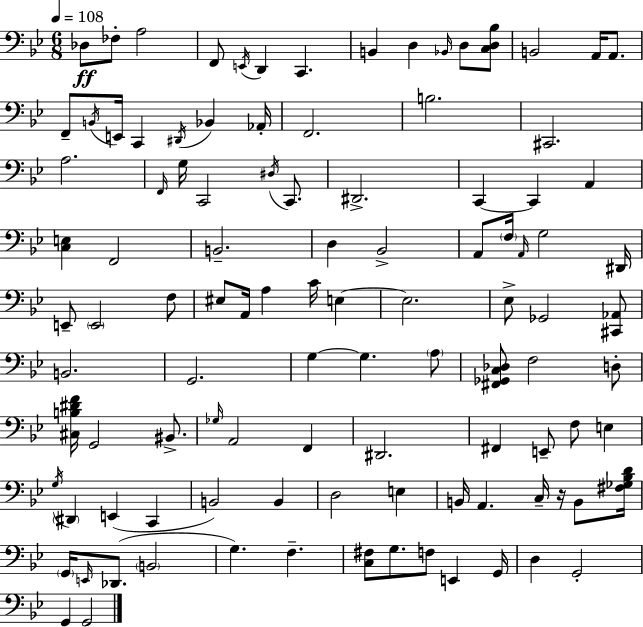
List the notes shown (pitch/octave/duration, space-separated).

Db3/e Fb3/e A3/h F2/e {E2/s} D2/q C2/q. B2/q D3/q {Bb2/s} D3/e [C3,D3,Bb3]/e B2/h A2/s A2/e. F2/e {B2/s} E2/s C2/q {D#2/s} Bb2/q Ab2/s F2/h. B3/h. C#2/h. A3/h. {F2/s} G3/s C2/h {D#3/s} C2/e. D#2/h. C2/q C2/q A2/q [C3,E3]/q F2/h B2/h. D3/q Bb2/h A2/e F3/s {A2/s} G3/h D#2/s E2/e E2/h F3/e E#3/e A2/s A3/q C4/s E3/q E3/h. Eb3/e Gb2/h [C#2,Ab2]/e B2/h. G2/h. G3/q G3/q. A3/e [F#2,Gb2,C3,Db3]/e F3/h D3/e [C#3,B3,D#4,F4]/s G2/h B#2/e. {Gb3/s} A2/h F2/q D#2/h. F#2/q E2/e F3/e E3/q {G3/s} D#2/q E2/q C2/q B2/h B2/q D3/h E3/q B2/s A2/q. C3/s R/s B2/e [F#3,Gb3,Bb3,D4]/s G2/s {E2/s} Db2/e. B2/h G3/q. F3/q. [C3,F#3]/e G3/e. F3/e E2/q G2/s D3/q G2/h G2/q G2/h